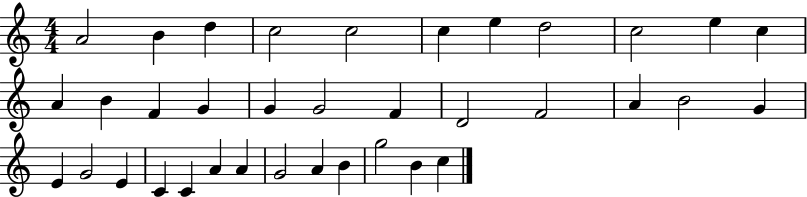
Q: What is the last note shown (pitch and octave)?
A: C5